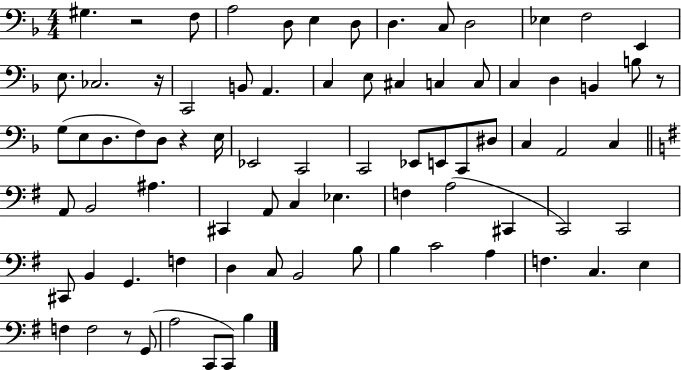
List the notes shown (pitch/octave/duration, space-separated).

G#3/q. R/h F3/e A3/h D3/e E3/q D3/e D3/q. C3/e D3/h Eb3/q F3/h E2/q E3/e. Cb3/h. R/s C2/h B2/e A2/q. C3/q E3/e C#3/q C3/q C3/e C3/q D3/q B2/q B3/e R/e G3/e E3/e D3/e. F3/e D3/e R/q E3/s Eb2/h C2/h C2/h Eb2/e E2/e C2/e D#3/e C3/q A2/h C3/q A2/e B2/h A#3/q. C#2/q A2/e C3/q Eb3/q. F3/q A3/h C#2/q C2/h C2/h C#2/e B2/q G2/q. F3/q D3/q C3/e B2/h B3/e B3/q C4/h A3/q F3/q. C3/q. E3/q F3/q F3/h R/e G2/e A3/h C2/e C2/e B3/q